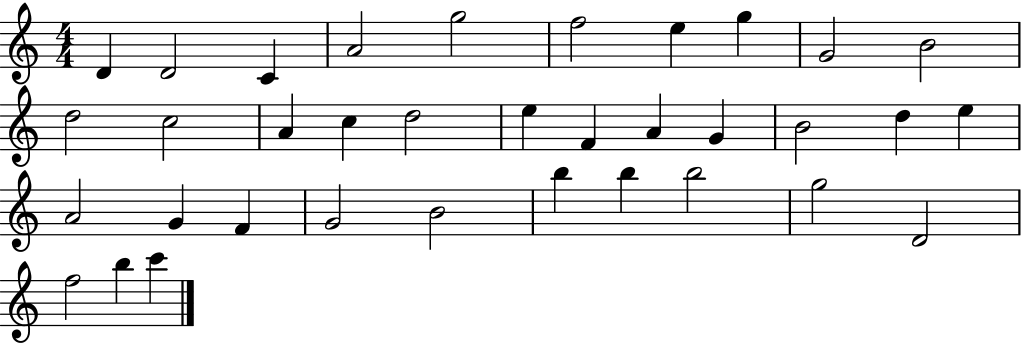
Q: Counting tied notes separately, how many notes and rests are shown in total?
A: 35